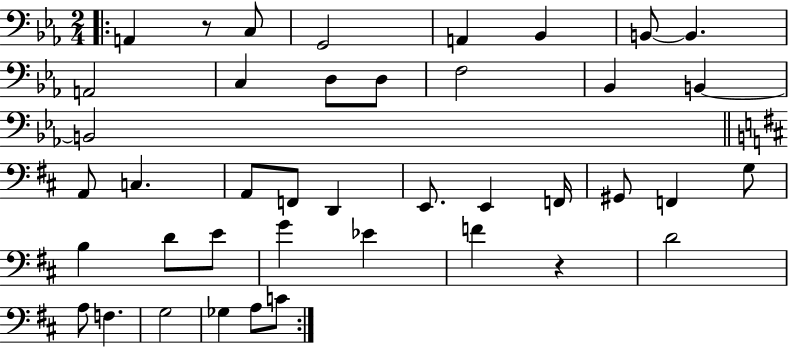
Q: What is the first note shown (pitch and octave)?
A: A2